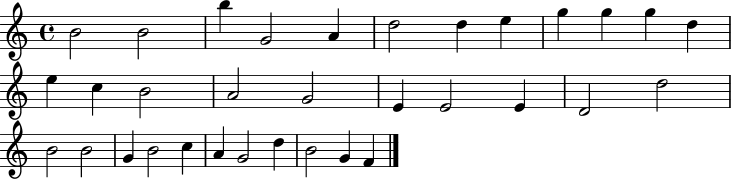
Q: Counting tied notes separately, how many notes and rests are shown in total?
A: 33